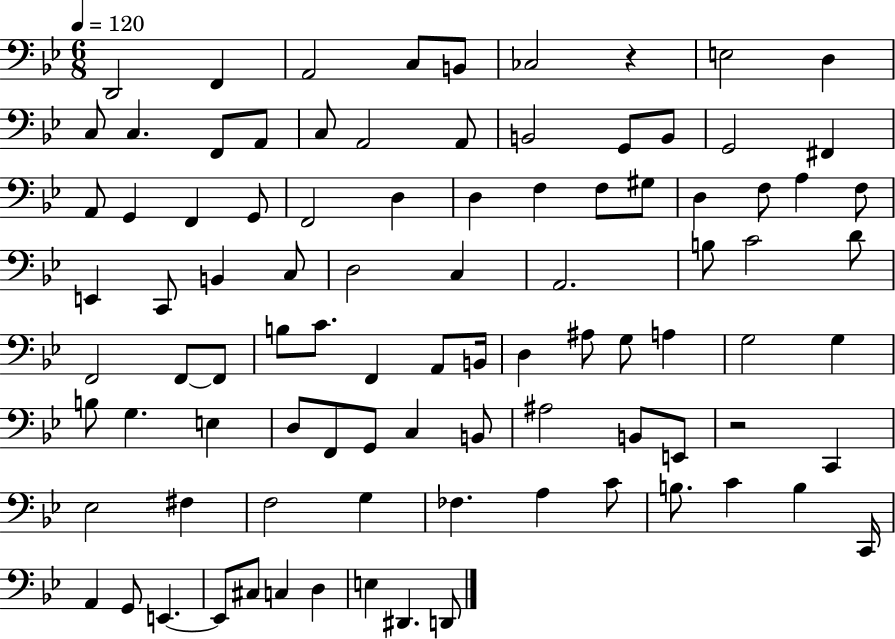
X:1
T:
M:6/8
L:1/8
Q:1/4=120
K:Bb clef=bass
D,,4 F,,2 | A,,4 C, =B,, | _C,4 z2 | =E,4 D,2 |
C, C,3 F,, A,, | C, A,,4 A,, | =B,,4 G,, =B,, | G,,4 ^F,,2 |
A,, G,,2 F,,2 G,, | F,,4 D,2 | D,2 F,2 F, ^G, | D,2 F, A,2 F, |
=E,,2 C,, =B,,2 C, | D,4 C,2 | A,,6 | =B, C4 D |
F,,4 F,,- F,, | =B, C3/2 F,,2 A,, =B,,/2 | D,2 ^A, G, =A,2 | G,4 G,2 |
=B, G,3 =E,2 | D, F,, G,, C,2 =B,, | ^A,4 =B,, =E,, | z4 C,,2 |
E,4 ^F,2 | F,4 G,2 | _F,3 A,2 C | =B,3/2 C2 =B,2 C,,/2 |
A,,2 G,, =E,,3- | =E,, ^C, =C,2 D,2 | =E,2 ^D,,3 =D,, |]